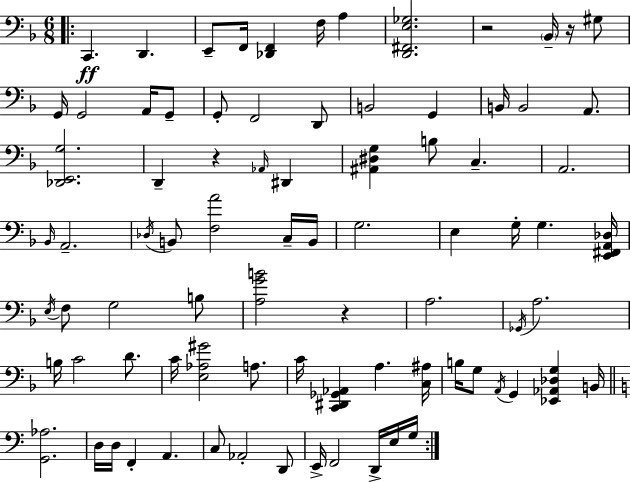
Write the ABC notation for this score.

X:1
T:
M:6/8
L:1/8
K:Dm clef=bass
|: !ff!C,,3 D,,3 | !tenuto!E,, F,,/2 [_D,,F,,]2 F,/2 A,2 | [D,,^F,,E,_G,]6 | z4 !tenuto!B,,/2 z/2 ^G, |
G,,/2 G,,4 A,,/2 !tenuto!G,, | .G,, F,,4 D,, | =B,,4 G,,2 | =B,,/2 =B,,4 A,,3/2 |
[_D,,E,,G,]6 | !tenuto!D,,2 z2 {_A,,/2} ^D,,2 | [^A,,^D,G,]2 =B, !tenuto!C,3 | A,,6 |
{B,,/2} !tenuto!A,,6 | {/_D,/2} =B,, [F,A]4 !tenuto!C,/2 =B,,/2 | G,6 | E,2 .G,/2 G,3 [E,,^F,,A,,_D,]/2 |
{/E,/2} F, G,4 =B, | [A,G=B]4 z2 | A,6 | {/_G,,/2} A,6 |
=B,/2 C4 D3/2 | C/2 [E,_A,^G]4 =A,3/2 | C/2 [C,,^D,,_G,,_A,,]2 =A,3 [C,^A,]/2 | =B,/2 G, {/A,,/2} G,,2 [_E,,_A,,_D,G,]2 =B,,/2 ||
K:Am clef=bass
[G,,_A,]6 | D,/2 D,/2 .F,,2 A,,3 | C, ._A,,4 D,, | !accent!E,,/2 F,,4 !accent!D,,/2 E,/2 G,/2 :|